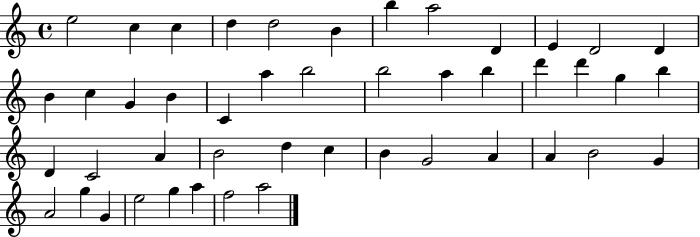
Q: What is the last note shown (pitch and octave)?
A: A5